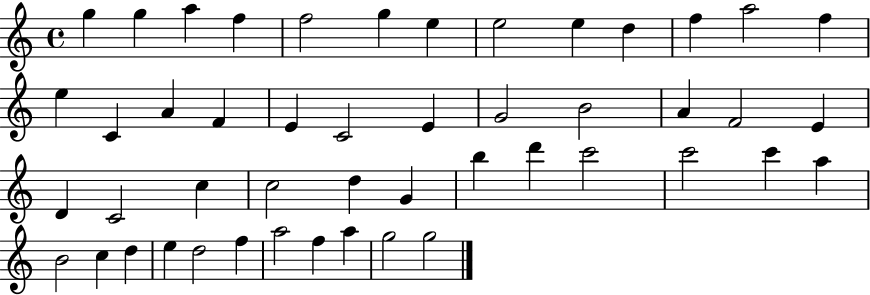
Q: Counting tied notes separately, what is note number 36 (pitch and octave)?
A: C6